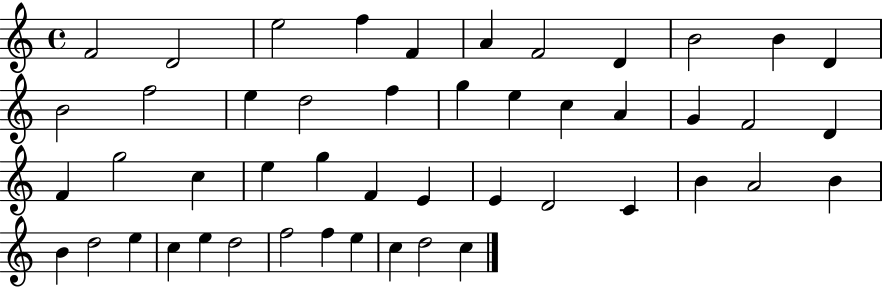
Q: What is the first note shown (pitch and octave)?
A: F4